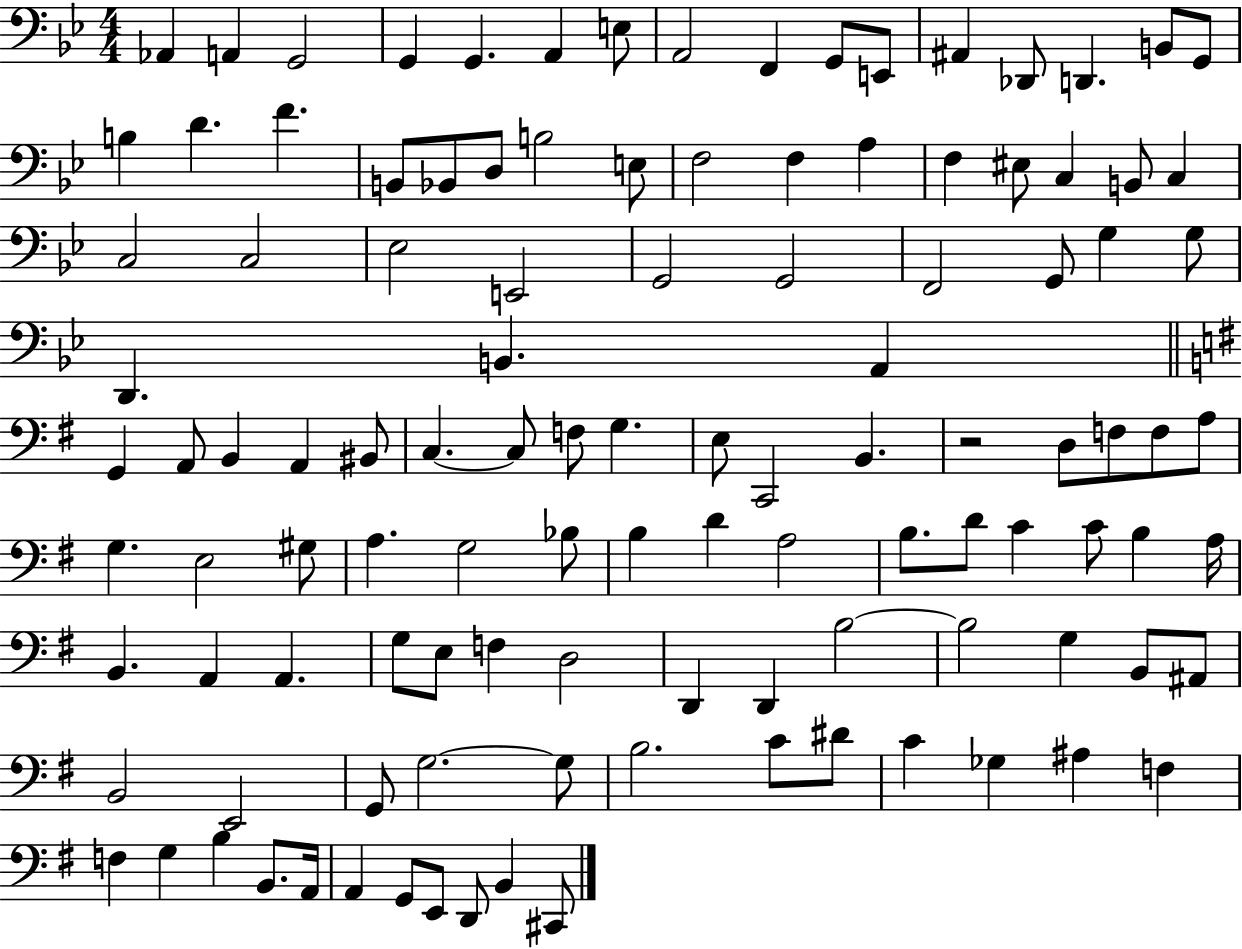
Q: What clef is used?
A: bass